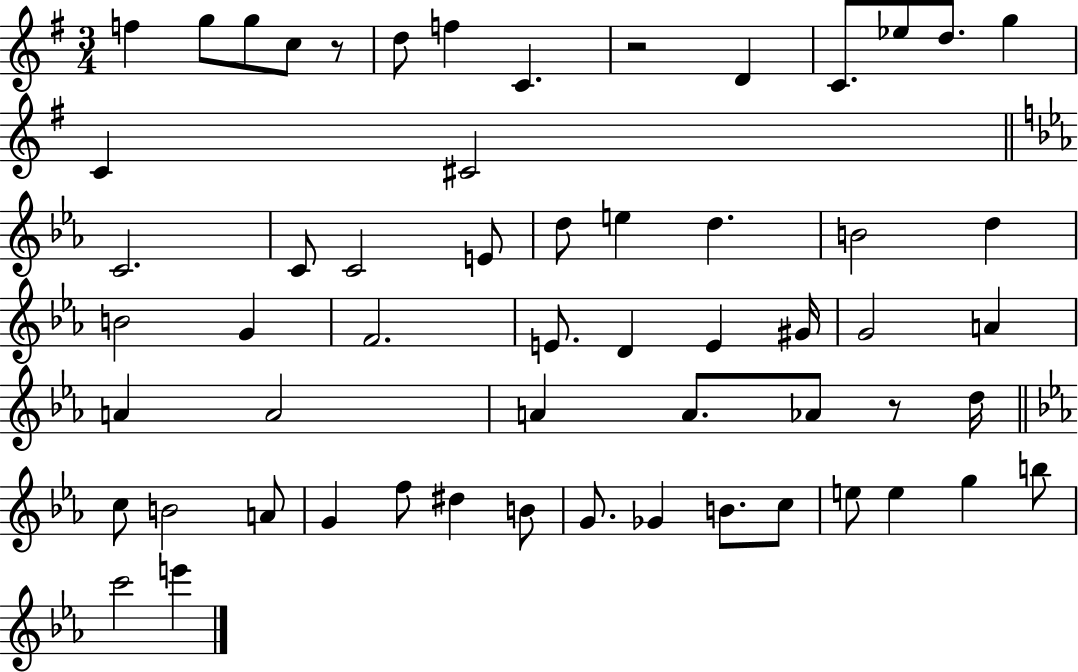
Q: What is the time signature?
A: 3/4